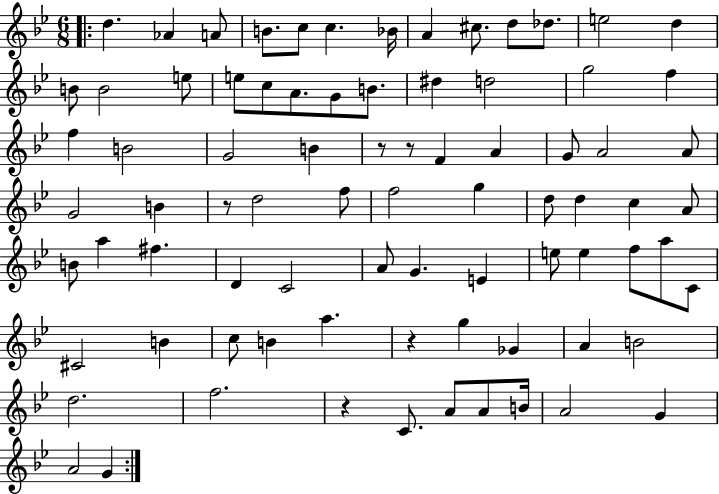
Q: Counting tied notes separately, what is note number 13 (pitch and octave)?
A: D5